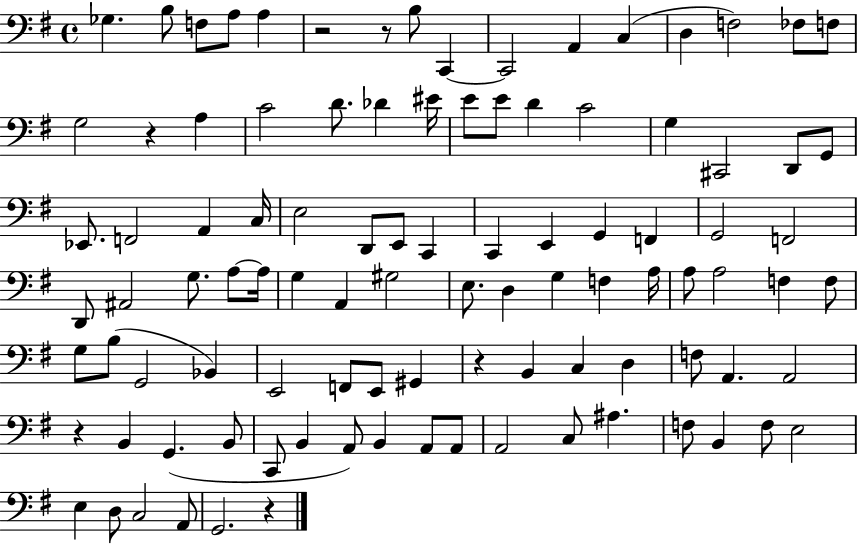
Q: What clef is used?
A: bass